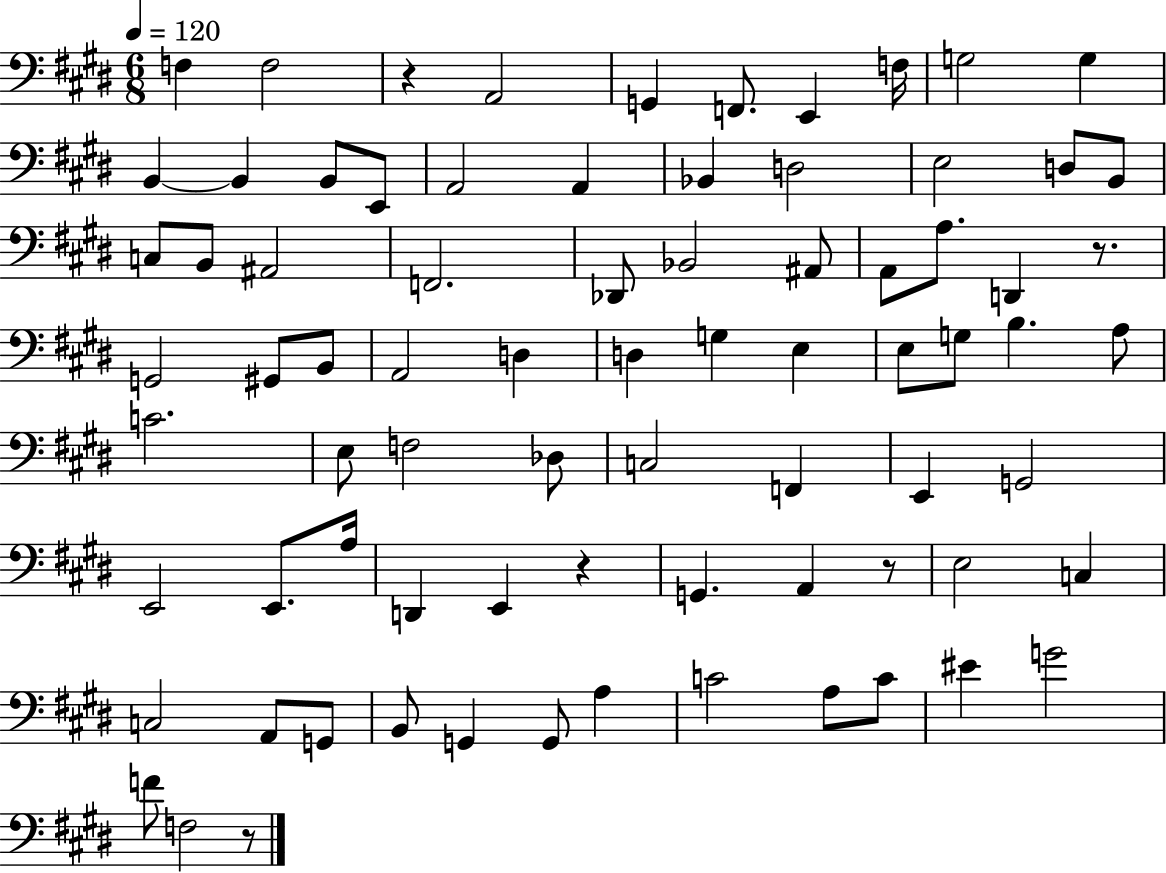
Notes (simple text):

F3/q F3/h R/q A2/h G2/q F2/e. E2/q F3/s G3/h G3/q B2/q B2/q B2/e E2/e A2/h A2/q Bb2/q D3/h E3/h D3/e B2/e C3/e B2/e A#2/h F2/h. Db2/e Bb2/h A#2/e A2/e A3/e. D2/q R/e. G2/h G#2/e B2/e A2/h D3/q D3/q G3/q E3/q E3/e G3/e B3/q. A3/e C4/h. E3/e F3/h Db3/e C3/h F2/q E2/q G2/h E2/h E2/e. A3/s D2/q E2/q R/q G2/q. A2/q R/e E3/h C3/q C3/h A2/e G2/e B2/e G2/q G2/e A3/q C4/h A3/e C4/e E#4/q G4/h F4/e F3/h R/e